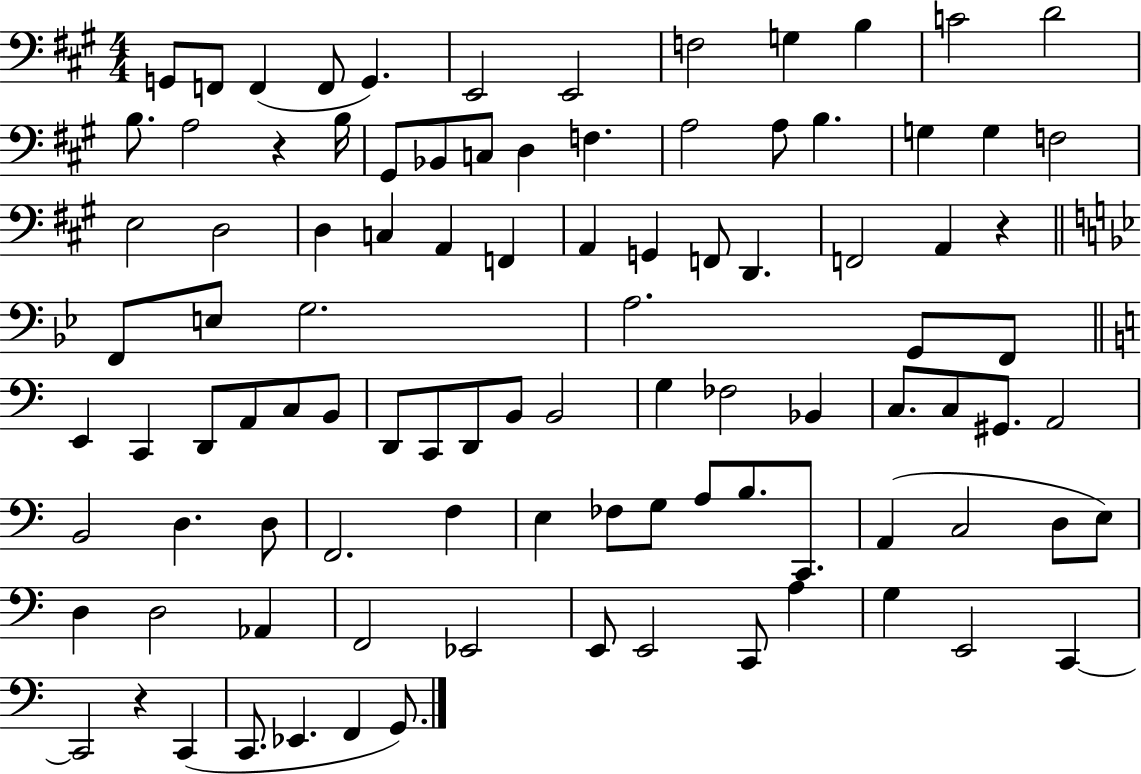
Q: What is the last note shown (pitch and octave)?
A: G2